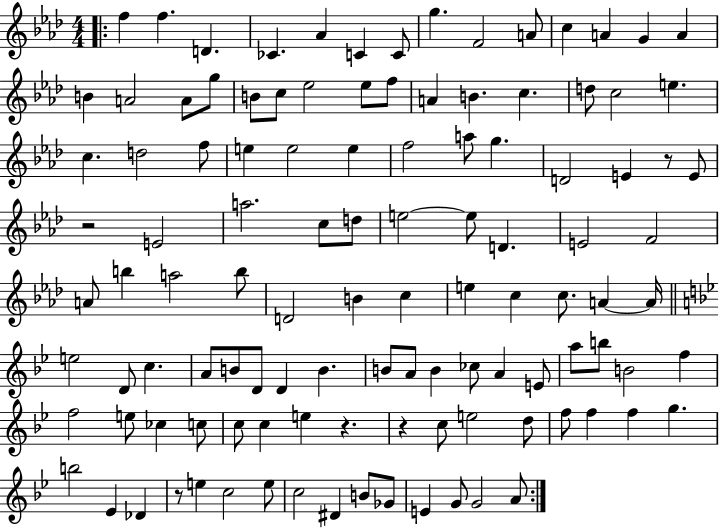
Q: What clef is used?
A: treble